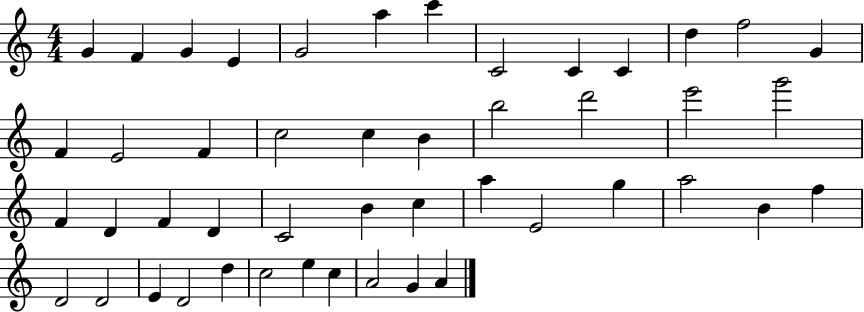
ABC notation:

X:1
T:
M:4/4
L:1/8
K:C
G2 F2 G2 E2 | G4 a2 c'2 | C4 C2 C2 | d2 f4 G2 |
F2 E4 F2 | c4 c2 B2 | b4 d'4 | e'4 g'4 |
F2 D2 F2 D2 | C4 B2 c2 | a2 E4 g2 | a4 B2 f2 |
D4 D4 | E2 D4 d2 | c4 e2 c2 | A4 G2 A2 |]